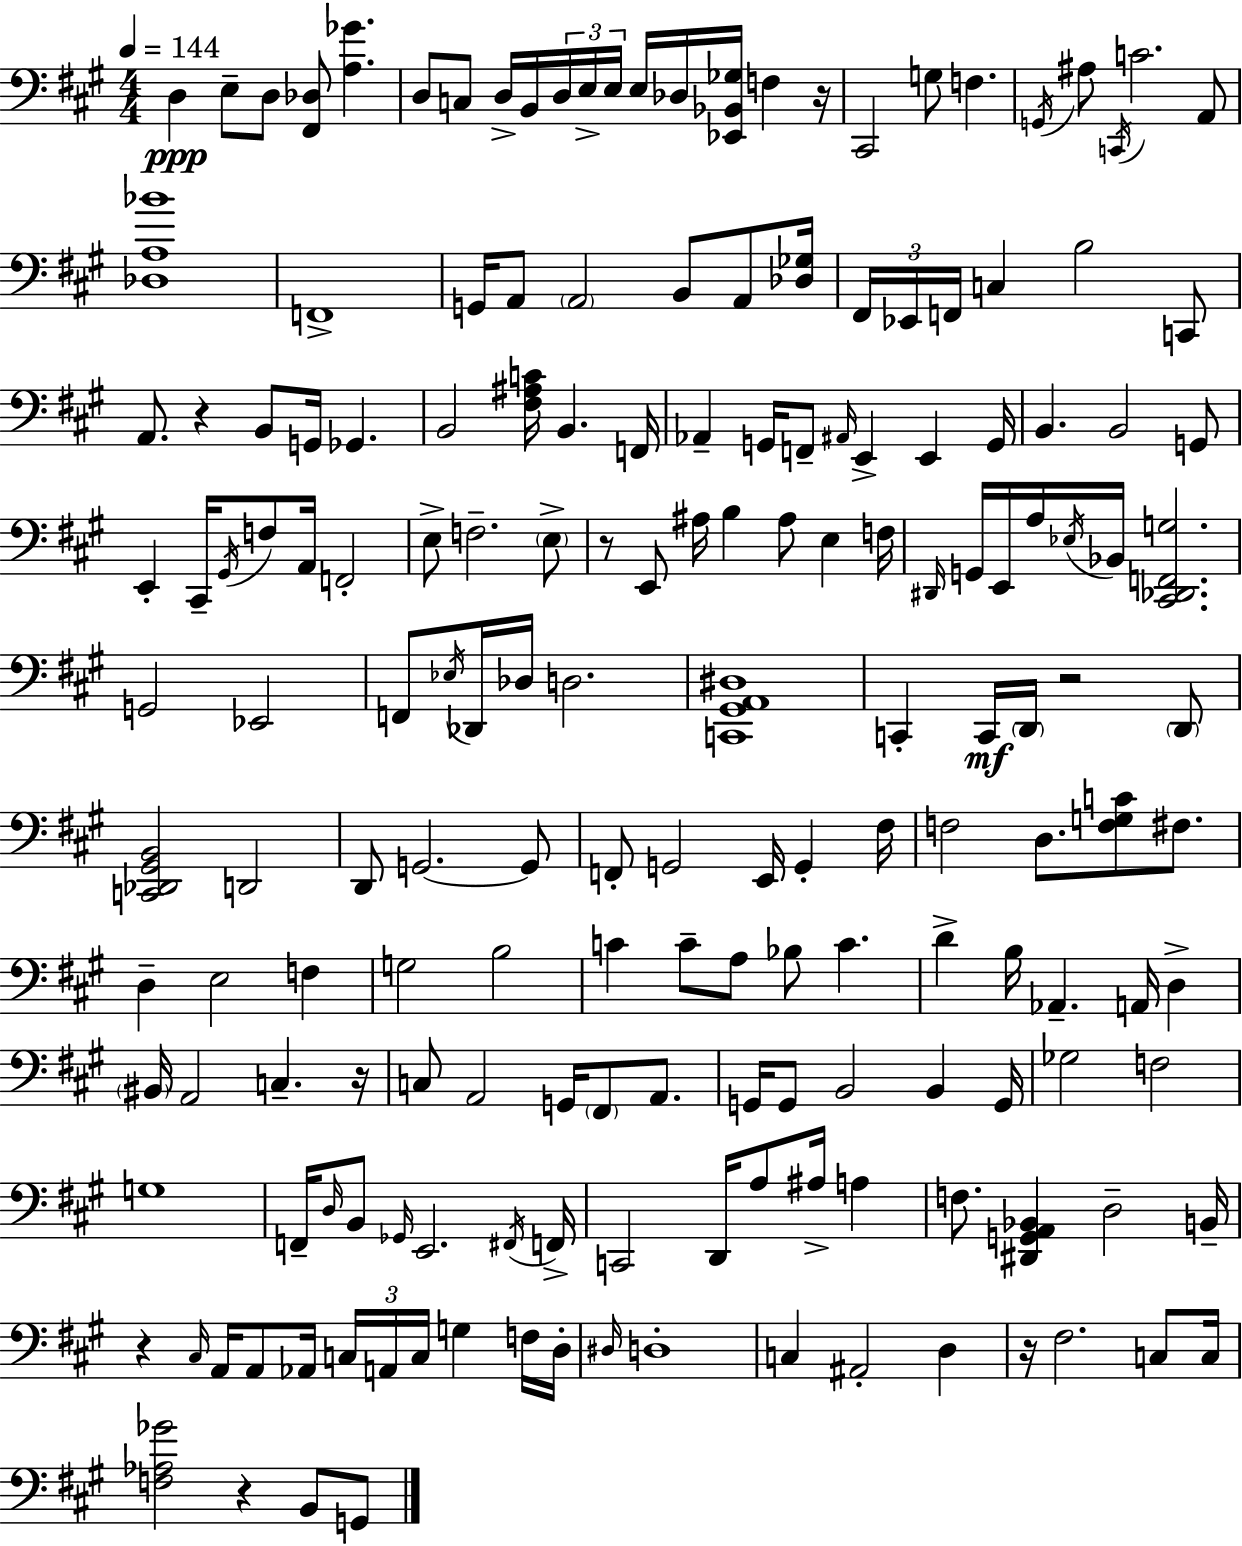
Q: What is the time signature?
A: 4/4